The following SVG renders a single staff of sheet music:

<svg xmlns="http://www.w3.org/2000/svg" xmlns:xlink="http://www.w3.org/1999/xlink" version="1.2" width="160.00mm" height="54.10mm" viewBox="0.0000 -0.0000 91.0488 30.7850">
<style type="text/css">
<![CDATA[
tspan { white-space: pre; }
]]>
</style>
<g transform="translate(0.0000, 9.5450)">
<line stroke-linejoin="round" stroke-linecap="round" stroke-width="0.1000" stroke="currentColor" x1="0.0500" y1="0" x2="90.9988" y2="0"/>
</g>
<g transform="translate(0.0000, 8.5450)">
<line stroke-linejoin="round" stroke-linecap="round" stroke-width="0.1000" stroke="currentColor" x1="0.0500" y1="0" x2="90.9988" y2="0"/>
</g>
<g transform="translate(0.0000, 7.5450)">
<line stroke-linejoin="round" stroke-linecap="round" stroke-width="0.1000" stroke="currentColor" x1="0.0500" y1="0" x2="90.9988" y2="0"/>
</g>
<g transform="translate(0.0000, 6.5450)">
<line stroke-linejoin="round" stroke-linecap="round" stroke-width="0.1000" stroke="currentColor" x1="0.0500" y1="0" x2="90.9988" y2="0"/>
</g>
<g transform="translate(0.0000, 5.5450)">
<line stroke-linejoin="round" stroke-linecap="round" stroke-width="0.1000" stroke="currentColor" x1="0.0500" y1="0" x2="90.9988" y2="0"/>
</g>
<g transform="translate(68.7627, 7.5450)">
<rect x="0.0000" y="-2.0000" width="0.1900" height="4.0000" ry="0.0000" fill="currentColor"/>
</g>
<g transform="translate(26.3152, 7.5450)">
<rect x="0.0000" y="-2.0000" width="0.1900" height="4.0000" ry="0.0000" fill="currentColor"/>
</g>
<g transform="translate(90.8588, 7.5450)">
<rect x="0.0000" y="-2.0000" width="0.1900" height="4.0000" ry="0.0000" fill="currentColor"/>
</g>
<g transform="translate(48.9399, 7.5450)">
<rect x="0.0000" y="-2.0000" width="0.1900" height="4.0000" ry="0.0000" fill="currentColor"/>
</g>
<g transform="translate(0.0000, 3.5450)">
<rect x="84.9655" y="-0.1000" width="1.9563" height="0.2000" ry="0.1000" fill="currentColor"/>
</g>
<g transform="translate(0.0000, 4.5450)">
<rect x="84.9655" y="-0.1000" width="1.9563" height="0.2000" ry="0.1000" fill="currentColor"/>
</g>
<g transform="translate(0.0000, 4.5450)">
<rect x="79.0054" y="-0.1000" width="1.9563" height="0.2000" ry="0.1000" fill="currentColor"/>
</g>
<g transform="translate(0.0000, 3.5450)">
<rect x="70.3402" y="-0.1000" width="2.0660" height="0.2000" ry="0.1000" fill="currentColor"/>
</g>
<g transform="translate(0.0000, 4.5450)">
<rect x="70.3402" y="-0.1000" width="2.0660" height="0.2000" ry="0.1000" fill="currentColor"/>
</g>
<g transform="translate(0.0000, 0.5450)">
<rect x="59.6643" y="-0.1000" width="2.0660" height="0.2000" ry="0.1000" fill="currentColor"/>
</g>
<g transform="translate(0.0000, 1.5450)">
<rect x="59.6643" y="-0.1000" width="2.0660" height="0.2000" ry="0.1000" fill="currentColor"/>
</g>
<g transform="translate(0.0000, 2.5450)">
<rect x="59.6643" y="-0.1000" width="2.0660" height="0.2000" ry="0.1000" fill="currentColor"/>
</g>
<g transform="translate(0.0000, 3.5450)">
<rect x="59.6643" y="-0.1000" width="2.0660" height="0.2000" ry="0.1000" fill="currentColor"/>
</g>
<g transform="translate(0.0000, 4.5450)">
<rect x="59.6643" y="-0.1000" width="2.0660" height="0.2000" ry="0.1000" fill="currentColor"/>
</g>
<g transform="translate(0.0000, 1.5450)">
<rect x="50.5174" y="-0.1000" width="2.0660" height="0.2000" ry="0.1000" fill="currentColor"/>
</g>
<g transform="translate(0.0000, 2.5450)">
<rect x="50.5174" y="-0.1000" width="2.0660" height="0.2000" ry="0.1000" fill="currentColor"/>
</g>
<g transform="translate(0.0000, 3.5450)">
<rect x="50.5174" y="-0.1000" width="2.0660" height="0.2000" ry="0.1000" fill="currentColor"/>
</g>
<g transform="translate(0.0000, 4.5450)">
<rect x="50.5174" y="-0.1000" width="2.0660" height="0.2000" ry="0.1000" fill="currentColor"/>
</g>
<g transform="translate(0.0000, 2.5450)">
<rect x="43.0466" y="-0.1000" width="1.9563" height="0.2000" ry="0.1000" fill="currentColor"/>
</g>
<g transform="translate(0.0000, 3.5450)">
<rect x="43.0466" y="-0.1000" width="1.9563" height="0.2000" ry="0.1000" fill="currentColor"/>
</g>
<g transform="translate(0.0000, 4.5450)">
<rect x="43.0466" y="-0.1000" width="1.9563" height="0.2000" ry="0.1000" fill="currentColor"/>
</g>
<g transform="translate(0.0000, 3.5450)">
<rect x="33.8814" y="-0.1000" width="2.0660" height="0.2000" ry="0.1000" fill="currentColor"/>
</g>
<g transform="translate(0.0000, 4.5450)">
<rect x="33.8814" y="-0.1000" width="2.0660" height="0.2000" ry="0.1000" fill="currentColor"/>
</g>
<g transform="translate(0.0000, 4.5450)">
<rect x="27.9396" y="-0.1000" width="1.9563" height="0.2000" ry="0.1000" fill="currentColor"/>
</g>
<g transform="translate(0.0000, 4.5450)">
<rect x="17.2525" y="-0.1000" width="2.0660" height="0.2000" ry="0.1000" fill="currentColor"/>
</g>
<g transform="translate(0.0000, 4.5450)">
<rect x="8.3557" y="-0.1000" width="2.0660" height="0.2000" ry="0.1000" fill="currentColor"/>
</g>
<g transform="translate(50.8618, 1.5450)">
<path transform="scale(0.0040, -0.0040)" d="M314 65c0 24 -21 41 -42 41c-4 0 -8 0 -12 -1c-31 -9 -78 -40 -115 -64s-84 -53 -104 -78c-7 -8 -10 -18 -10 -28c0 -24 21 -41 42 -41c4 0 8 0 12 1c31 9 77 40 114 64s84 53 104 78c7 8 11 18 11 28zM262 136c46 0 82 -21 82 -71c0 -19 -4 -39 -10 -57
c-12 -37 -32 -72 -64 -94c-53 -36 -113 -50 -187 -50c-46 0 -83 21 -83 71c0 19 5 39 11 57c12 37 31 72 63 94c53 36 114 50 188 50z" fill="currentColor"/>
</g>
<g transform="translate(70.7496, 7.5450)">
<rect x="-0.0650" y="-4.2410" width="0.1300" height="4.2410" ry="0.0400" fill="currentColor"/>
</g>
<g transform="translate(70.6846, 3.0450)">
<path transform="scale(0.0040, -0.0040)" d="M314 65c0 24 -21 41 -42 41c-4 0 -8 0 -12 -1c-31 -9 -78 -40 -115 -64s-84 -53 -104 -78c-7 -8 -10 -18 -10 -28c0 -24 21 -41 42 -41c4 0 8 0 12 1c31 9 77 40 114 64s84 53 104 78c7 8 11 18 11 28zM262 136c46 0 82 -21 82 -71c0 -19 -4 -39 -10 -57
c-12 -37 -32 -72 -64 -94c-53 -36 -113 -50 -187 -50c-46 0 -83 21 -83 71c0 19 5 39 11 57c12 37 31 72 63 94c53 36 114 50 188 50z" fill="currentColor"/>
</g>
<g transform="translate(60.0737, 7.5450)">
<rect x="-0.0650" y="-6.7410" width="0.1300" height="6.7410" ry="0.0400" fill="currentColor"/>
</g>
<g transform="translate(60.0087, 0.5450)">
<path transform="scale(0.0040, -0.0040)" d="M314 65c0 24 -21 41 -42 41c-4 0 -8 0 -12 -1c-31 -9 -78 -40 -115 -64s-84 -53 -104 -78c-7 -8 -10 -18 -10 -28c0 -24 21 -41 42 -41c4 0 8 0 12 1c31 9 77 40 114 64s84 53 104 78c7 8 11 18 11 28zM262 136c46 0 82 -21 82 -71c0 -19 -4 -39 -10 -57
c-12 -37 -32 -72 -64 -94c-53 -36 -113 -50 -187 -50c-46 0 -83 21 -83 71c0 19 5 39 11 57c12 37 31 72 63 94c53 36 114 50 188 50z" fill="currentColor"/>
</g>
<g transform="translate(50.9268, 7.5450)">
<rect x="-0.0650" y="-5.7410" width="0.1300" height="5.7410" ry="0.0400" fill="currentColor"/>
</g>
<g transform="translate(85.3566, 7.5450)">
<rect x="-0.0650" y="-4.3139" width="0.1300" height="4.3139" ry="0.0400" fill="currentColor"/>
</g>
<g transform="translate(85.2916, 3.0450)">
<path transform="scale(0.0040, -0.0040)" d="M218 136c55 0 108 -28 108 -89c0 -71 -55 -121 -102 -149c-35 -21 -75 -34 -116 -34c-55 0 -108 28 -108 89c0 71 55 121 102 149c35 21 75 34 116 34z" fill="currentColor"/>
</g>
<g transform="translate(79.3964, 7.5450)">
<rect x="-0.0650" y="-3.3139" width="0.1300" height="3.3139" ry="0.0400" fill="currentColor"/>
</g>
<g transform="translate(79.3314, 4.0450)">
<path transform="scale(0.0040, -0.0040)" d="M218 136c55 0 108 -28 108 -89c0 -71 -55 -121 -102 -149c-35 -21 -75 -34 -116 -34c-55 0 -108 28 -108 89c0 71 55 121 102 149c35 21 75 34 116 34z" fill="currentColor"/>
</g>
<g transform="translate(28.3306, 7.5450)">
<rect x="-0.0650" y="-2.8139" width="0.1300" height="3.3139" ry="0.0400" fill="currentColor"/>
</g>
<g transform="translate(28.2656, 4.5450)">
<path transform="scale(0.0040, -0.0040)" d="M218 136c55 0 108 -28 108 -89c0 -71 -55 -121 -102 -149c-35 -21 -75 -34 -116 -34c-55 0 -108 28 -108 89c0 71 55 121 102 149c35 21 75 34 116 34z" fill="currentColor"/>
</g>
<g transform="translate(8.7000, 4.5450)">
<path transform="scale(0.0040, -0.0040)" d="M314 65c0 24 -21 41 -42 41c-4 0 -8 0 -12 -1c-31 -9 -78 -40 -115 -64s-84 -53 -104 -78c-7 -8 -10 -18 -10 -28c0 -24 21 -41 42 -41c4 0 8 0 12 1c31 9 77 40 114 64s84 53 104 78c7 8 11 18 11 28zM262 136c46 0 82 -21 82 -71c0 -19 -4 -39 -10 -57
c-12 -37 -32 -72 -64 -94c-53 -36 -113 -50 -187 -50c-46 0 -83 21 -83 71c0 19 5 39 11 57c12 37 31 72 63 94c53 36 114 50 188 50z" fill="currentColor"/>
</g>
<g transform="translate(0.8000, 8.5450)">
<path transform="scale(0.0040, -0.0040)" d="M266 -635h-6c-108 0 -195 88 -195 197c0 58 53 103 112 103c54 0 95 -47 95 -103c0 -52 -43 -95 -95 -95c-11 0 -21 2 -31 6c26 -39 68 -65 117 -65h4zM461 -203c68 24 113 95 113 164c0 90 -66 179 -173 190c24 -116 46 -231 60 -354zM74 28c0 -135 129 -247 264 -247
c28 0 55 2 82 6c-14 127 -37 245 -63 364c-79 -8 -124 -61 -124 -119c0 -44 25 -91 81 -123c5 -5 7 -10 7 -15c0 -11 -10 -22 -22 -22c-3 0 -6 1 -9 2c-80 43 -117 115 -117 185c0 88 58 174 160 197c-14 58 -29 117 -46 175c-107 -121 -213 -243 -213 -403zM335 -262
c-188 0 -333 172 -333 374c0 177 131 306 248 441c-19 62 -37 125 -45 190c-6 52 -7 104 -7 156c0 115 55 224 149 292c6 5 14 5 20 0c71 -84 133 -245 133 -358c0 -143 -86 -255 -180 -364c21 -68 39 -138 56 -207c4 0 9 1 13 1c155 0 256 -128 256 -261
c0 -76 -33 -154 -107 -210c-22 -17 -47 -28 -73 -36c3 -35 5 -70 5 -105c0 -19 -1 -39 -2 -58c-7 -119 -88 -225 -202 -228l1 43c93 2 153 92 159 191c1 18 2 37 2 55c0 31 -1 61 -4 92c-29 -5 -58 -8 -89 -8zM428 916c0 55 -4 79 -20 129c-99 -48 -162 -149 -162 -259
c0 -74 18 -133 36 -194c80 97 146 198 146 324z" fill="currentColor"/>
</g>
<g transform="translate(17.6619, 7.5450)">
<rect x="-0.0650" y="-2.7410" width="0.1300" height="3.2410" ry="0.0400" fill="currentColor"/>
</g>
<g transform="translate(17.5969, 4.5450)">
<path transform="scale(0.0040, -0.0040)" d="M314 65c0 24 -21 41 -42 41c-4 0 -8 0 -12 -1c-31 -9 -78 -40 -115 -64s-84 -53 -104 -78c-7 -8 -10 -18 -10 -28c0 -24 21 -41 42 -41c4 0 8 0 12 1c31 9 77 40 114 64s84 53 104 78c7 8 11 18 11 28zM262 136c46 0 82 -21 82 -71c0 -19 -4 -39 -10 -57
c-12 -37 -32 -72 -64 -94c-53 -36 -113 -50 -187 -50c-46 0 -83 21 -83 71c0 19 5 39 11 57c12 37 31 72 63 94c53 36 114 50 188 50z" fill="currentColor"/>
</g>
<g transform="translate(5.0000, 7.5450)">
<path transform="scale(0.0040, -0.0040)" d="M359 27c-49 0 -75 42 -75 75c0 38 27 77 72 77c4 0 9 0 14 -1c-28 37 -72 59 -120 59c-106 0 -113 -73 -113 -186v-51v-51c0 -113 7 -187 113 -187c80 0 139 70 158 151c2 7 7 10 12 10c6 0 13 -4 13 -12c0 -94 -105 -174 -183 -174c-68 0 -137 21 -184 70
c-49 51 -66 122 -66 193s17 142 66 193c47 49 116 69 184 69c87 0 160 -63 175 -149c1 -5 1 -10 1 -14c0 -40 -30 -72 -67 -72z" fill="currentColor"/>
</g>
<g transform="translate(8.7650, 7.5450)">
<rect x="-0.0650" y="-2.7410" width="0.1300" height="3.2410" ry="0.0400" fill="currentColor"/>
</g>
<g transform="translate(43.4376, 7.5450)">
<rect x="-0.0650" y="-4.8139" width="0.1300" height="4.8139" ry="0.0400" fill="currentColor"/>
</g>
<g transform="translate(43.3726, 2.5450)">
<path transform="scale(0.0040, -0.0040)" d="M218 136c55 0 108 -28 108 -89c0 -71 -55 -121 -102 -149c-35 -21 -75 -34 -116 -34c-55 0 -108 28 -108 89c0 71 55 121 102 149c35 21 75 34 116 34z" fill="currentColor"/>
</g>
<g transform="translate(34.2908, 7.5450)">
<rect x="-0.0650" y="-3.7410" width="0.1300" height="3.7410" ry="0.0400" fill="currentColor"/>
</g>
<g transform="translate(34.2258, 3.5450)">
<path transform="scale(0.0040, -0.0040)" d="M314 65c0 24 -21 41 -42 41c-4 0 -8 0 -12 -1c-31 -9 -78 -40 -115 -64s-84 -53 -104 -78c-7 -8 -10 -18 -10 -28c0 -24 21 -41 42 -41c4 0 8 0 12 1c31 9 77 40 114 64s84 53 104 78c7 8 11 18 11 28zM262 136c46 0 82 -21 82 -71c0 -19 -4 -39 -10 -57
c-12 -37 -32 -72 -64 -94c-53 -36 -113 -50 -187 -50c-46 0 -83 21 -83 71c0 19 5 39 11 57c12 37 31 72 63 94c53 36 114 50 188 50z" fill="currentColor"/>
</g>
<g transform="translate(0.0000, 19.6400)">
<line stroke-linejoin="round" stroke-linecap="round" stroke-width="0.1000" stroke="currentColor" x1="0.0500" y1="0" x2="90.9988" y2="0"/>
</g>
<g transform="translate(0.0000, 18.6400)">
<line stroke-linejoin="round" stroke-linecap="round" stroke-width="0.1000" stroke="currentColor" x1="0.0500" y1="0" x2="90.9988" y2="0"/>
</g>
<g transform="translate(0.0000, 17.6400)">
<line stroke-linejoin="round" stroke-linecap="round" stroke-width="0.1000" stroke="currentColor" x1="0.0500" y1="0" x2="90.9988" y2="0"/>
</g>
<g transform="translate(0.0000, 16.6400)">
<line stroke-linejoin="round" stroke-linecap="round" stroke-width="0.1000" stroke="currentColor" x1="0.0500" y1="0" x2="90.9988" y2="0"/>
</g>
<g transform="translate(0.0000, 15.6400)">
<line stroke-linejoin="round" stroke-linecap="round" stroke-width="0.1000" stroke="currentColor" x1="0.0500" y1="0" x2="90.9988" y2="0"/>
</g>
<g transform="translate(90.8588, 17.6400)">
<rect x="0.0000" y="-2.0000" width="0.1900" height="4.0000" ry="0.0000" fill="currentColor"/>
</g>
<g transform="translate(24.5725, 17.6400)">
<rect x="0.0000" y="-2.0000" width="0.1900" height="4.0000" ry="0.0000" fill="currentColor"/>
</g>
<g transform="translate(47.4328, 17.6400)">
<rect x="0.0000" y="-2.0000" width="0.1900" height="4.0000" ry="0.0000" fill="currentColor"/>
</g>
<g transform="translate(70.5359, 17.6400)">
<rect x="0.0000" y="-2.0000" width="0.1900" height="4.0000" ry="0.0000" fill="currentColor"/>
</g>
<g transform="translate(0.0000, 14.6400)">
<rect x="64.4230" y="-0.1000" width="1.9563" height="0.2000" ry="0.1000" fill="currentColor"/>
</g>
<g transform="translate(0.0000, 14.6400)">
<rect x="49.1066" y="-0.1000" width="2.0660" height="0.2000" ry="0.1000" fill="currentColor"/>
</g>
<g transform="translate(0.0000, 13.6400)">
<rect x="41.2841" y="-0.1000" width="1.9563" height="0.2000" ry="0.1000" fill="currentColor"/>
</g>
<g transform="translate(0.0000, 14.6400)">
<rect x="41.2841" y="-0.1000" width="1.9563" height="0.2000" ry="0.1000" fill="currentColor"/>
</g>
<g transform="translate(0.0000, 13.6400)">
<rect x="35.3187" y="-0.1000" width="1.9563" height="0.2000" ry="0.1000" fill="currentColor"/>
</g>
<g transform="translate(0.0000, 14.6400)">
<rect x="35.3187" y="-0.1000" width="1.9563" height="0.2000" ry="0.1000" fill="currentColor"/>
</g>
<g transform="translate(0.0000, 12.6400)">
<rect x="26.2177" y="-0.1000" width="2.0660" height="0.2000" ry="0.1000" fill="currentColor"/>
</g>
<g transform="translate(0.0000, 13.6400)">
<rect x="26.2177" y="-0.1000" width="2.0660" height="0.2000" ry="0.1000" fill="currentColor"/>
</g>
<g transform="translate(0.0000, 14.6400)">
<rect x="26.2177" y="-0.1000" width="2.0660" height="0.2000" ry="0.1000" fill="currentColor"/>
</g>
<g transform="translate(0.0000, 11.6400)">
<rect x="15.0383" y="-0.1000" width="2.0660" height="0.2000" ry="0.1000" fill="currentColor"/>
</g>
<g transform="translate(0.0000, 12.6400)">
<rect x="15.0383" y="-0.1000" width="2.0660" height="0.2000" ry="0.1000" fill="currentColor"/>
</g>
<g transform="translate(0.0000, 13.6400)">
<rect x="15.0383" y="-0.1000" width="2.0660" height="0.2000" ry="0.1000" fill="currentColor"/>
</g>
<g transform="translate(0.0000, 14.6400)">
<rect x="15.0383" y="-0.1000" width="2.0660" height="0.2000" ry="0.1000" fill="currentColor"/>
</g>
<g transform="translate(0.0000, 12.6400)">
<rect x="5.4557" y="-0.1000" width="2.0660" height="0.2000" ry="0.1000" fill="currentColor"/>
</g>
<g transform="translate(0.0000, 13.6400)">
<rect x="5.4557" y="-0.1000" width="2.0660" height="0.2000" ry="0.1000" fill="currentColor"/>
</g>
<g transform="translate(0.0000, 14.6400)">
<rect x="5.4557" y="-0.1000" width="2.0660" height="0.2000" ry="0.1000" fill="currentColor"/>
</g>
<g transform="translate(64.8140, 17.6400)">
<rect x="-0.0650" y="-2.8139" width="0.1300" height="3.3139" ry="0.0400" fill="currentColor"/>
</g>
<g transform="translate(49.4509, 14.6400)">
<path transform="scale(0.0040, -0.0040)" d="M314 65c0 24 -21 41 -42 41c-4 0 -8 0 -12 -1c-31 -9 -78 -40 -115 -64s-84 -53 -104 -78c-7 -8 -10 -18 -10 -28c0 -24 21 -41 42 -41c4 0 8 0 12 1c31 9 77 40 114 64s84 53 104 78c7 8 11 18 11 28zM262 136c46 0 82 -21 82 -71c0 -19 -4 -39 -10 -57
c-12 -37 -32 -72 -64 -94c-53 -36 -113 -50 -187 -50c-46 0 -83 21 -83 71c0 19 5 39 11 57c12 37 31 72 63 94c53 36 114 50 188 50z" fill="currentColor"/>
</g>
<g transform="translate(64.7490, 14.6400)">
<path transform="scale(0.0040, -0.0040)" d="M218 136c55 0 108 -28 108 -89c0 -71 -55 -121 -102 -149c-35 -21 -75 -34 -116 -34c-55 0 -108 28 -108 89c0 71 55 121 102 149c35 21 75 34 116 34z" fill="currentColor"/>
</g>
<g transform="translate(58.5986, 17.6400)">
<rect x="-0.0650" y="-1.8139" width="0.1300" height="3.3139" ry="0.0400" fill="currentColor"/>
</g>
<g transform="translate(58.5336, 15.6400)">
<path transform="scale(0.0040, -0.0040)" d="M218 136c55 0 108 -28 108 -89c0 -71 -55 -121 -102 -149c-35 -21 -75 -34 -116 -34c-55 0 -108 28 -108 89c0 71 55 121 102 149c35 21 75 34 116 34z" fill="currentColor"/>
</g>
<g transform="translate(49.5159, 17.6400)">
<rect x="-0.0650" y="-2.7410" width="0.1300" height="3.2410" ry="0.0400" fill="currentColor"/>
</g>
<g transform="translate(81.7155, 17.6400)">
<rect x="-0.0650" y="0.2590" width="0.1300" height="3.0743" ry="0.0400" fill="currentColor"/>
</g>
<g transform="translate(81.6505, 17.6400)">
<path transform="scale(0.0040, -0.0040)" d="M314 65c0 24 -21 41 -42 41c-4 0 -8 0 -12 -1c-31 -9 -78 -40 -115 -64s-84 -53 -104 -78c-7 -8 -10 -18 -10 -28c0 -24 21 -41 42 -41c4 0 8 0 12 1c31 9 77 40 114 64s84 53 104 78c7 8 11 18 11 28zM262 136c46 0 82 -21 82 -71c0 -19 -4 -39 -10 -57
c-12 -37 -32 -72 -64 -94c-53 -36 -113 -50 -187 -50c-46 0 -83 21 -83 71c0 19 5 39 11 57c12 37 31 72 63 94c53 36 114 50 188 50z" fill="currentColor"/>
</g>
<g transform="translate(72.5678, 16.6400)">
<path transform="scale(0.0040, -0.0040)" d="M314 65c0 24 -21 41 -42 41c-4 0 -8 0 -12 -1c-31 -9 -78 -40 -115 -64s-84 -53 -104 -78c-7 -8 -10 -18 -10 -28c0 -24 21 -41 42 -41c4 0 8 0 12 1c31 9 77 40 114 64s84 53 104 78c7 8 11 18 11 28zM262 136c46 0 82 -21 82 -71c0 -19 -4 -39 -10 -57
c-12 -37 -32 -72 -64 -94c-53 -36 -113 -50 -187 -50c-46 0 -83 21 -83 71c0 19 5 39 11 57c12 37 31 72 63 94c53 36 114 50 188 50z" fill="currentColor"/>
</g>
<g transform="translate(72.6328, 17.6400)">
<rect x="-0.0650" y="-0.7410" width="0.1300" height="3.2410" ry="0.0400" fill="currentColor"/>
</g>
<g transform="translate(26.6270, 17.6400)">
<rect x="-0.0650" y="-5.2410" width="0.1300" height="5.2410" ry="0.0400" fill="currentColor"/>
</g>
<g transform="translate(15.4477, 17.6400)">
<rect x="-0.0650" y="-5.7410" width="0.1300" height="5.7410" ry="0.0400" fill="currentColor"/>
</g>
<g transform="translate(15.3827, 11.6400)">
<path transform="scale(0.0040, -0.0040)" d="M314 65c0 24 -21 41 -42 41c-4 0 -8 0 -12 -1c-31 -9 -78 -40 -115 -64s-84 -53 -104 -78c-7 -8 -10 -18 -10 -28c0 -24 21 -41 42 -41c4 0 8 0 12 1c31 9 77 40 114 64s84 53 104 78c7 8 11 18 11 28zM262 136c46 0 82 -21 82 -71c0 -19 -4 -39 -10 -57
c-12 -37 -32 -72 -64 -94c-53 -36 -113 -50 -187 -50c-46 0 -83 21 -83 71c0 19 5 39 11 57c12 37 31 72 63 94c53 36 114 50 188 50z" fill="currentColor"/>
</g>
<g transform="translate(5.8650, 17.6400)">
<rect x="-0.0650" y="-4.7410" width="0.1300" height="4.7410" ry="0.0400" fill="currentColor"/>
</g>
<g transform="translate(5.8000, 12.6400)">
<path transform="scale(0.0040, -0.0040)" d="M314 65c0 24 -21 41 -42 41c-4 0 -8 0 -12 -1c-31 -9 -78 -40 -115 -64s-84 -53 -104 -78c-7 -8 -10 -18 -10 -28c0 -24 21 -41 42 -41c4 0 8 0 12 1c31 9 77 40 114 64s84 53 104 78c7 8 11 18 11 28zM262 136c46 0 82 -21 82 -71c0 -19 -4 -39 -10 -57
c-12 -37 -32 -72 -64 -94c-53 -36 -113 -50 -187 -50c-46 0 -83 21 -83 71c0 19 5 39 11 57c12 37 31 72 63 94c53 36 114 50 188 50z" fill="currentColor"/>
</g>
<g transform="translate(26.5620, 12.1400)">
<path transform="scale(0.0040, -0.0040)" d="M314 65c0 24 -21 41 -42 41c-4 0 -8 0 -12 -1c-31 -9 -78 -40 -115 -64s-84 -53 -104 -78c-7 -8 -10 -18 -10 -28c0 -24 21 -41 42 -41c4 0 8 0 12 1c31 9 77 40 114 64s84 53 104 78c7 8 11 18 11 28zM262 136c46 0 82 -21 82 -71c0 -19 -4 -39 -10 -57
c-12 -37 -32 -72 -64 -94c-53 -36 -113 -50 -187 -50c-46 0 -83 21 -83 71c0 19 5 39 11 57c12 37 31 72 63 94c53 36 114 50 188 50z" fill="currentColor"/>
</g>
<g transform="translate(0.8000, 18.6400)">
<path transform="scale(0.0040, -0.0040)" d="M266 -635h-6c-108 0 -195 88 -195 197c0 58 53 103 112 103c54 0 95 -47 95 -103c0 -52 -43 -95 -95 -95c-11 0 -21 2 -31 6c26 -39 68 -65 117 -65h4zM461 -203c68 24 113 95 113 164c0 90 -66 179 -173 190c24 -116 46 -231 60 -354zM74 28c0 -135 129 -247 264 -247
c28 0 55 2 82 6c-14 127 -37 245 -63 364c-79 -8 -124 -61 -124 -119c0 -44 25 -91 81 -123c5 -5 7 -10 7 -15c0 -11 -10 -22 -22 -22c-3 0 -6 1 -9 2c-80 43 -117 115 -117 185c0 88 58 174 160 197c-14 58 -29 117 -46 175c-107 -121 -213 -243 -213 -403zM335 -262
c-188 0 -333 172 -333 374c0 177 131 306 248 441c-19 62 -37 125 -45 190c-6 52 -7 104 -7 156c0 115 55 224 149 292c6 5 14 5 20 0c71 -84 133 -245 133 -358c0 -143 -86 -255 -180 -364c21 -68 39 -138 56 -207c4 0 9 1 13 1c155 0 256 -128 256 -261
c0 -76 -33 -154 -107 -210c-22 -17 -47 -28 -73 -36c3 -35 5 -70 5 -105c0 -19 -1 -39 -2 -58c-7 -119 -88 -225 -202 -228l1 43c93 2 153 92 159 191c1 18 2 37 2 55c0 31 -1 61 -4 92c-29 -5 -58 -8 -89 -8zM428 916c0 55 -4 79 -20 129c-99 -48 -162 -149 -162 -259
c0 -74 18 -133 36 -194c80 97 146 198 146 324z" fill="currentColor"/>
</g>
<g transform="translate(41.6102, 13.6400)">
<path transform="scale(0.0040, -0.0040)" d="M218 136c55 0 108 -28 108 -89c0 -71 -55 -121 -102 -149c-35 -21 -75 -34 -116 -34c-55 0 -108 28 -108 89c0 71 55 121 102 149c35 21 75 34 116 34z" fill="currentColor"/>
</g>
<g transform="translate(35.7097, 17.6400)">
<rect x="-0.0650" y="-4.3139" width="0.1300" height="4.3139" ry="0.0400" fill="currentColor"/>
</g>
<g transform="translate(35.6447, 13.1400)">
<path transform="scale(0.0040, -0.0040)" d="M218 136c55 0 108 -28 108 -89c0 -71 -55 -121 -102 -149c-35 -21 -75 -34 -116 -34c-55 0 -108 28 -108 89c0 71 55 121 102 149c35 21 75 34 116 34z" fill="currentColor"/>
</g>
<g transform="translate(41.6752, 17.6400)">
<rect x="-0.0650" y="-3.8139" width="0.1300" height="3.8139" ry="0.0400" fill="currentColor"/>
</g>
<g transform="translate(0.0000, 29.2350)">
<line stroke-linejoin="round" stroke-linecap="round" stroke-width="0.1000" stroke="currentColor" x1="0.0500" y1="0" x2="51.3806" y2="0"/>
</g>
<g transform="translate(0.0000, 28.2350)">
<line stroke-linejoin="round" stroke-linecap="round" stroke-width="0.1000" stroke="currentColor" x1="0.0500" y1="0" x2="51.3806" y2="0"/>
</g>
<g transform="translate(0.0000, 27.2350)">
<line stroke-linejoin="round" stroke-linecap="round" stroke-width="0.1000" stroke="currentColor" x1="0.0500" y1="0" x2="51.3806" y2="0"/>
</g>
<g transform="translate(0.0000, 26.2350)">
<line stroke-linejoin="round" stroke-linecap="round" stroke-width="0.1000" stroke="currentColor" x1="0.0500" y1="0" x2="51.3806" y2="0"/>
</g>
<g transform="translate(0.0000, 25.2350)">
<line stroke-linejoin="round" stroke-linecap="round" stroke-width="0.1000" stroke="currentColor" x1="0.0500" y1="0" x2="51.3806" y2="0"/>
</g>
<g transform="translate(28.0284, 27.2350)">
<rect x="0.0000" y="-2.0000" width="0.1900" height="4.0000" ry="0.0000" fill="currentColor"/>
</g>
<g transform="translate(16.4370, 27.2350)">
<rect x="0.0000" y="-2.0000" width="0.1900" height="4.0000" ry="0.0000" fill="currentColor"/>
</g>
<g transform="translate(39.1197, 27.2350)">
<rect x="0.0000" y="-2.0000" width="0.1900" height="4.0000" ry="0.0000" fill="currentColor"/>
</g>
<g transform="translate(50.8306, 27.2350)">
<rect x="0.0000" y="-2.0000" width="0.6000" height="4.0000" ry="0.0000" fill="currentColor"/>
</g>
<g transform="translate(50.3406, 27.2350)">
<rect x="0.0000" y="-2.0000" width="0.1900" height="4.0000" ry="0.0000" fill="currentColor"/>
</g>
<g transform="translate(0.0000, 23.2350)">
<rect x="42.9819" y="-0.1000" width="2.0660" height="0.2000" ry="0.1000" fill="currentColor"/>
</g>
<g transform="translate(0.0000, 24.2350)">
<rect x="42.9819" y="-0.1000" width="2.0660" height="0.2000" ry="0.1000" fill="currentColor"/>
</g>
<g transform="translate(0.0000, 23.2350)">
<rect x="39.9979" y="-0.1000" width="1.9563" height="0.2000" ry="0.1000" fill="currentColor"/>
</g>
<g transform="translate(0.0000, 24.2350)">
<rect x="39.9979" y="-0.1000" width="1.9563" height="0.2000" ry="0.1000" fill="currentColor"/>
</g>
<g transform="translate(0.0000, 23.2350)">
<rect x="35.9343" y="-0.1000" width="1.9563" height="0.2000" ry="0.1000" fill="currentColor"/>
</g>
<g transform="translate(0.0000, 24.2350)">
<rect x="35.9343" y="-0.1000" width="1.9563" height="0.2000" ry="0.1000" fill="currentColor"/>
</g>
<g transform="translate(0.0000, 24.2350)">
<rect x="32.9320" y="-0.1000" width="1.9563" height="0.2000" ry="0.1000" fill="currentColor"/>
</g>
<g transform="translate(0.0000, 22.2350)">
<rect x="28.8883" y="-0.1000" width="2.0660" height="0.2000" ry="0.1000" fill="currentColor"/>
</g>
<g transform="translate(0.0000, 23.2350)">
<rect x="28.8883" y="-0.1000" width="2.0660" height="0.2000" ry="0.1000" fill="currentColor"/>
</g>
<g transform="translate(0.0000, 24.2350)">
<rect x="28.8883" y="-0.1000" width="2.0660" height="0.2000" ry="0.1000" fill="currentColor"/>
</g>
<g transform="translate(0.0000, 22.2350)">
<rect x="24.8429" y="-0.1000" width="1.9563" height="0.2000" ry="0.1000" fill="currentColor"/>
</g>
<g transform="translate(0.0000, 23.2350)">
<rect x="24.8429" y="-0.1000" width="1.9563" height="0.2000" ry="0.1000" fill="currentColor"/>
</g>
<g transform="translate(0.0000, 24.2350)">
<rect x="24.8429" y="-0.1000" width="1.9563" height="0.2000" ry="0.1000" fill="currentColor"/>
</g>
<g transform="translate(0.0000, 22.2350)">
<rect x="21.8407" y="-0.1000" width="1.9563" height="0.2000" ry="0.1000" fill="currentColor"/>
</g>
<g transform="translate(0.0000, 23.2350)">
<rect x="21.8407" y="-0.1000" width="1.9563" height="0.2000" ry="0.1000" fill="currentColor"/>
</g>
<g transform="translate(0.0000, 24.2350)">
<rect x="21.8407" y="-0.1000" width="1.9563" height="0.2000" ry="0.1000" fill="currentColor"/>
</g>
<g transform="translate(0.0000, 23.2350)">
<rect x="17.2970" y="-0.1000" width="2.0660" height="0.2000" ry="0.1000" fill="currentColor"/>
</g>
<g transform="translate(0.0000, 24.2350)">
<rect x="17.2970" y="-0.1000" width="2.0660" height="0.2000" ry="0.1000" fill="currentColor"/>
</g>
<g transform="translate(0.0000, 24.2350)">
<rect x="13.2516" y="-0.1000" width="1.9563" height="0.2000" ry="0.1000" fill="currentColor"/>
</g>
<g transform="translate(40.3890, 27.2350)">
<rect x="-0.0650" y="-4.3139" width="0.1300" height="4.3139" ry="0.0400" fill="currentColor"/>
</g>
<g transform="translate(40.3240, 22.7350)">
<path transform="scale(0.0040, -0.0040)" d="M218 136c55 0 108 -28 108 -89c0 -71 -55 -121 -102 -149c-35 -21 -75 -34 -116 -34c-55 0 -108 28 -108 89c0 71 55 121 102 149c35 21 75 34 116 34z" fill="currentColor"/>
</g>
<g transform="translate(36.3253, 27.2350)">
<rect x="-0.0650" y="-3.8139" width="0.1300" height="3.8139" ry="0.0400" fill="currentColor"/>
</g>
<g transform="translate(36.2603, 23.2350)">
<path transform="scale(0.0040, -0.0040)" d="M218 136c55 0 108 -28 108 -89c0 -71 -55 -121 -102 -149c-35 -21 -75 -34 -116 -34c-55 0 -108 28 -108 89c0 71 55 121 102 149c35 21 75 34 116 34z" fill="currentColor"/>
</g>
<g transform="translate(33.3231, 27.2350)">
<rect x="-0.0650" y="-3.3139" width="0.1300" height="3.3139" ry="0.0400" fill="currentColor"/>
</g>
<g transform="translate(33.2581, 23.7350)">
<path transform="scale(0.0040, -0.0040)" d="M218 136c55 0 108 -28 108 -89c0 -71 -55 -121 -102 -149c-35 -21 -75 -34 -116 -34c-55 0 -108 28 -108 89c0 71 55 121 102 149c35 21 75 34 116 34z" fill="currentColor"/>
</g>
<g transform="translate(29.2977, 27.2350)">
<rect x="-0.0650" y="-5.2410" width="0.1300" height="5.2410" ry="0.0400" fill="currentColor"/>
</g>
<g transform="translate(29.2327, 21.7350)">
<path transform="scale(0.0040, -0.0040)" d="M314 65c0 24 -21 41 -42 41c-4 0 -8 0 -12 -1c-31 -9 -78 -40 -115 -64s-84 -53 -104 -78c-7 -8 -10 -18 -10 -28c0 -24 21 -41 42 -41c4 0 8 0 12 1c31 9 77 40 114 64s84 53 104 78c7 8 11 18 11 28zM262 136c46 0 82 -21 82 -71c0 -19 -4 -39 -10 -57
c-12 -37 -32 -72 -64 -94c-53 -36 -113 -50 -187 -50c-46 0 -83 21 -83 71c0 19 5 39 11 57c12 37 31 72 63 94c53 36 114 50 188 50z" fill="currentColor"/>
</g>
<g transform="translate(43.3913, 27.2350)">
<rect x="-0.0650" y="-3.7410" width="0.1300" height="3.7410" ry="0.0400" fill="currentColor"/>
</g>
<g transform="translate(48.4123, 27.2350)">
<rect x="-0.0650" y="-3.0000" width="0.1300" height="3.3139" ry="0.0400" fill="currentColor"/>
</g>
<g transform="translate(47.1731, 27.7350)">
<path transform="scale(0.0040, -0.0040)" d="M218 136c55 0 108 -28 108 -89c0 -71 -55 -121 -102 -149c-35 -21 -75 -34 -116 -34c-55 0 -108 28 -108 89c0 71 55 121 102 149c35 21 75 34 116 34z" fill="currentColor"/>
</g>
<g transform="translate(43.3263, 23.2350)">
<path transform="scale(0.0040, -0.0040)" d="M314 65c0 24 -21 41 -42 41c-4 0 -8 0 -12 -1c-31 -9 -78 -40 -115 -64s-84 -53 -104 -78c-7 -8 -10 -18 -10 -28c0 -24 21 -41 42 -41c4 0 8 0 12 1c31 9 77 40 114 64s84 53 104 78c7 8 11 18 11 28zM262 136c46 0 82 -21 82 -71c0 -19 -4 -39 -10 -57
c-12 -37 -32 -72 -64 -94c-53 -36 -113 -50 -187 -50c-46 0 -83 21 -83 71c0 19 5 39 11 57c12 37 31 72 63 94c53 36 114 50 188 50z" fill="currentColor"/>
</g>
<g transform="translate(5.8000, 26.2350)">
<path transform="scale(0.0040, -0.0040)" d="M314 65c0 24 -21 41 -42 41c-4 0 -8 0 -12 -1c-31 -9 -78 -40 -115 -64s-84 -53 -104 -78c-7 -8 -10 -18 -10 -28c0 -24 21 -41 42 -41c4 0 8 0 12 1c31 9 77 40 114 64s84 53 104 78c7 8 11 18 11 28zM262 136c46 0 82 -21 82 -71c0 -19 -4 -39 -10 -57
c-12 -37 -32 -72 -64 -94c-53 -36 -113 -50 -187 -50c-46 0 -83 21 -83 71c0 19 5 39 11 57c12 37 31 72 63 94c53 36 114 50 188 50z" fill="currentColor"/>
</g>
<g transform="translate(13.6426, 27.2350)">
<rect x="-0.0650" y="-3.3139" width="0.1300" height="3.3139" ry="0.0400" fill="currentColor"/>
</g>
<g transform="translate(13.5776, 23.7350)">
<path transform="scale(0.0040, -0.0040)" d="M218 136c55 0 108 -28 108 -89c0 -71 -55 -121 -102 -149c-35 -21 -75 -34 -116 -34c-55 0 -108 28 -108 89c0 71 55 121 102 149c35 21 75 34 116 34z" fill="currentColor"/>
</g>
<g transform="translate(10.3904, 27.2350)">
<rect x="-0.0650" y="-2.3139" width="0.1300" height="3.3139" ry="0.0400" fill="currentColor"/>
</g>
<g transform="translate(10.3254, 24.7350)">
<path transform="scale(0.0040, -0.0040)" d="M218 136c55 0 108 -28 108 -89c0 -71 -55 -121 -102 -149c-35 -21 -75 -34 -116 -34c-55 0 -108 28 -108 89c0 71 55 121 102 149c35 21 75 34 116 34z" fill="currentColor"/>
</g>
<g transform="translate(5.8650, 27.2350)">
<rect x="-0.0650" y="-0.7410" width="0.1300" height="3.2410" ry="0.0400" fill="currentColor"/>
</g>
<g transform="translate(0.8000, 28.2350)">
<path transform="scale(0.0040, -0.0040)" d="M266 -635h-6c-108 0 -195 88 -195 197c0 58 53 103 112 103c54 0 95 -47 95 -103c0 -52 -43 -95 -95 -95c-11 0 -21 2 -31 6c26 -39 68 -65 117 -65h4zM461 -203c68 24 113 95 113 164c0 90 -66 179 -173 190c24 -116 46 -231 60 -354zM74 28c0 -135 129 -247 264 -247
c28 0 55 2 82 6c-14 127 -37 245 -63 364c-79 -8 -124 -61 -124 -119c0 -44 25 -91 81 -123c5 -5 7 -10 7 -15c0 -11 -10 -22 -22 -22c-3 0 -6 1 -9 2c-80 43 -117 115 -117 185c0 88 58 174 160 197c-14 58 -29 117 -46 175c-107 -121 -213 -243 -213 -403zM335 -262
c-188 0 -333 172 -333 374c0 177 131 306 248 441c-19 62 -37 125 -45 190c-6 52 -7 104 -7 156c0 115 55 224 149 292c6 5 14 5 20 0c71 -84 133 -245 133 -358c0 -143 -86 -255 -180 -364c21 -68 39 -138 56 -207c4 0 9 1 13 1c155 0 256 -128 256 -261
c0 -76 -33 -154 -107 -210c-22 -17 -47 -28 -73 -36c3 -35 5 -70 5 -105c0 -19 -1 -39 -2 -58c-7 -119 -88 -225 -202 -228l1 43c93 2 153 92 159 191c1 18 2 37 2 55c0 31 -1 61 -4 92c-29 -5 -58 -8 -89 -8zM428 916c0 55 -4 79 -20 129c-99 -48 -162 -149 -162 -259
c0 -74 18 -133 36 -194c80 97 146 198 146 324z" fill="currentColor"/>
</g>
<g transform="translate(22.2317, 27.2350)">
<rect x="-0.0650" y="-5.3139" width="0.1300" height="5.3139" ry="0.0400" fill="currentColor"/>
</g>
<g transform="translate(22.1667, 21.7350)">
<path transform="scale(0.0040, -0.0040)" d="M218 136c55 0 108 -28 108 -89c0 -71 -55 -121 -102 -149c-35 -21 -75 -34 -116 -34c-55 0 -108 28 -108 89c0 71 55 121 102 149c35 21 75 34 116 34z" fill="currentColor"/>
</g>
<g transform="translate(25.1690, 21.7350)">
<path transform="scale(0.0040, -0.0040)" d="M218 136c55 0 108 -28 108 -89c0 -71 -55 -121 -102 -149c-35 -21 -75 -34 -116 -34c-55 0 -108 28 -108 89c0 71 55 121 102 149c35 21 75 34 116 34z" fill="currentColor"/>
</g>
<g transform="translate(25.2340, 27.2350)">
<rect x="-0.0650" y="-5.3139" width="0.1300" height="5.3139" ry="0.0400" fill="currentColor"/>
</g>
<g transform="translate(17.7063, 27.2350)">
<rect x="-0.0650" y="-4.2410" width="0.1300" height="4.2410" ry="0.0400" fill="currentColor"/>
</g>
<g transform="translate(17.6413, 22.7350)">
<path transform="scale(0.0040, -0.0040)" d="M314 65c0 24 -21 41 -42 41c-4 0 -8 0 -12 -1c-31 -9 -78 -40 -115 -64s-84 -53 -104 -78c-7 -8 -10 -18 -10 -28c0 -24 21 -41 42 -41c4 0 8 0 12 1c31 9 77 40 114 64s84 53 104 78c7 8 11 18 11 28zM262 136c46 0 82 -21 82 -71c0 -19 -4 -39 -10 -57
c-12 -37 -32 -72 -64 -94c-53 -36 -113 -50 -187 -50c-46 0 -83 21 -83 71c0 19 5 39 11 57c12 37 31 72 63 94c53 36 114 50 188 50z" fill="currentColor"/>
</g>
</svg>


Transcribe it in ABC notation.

X:1
T:
M:C
L:1/8
K:C
a4 a4 | a2 c'4 e'2 | g'4 b'4 | d'4 b2 d'2 |
e'4 g'4 | f'4 d'2 c'2 | a4 f2 a2 | d4 B4 |
d4 g2 b2 | d'4 f'2 f'2 | f'4 b2 c'2 | d'2 c'4 A2 |]